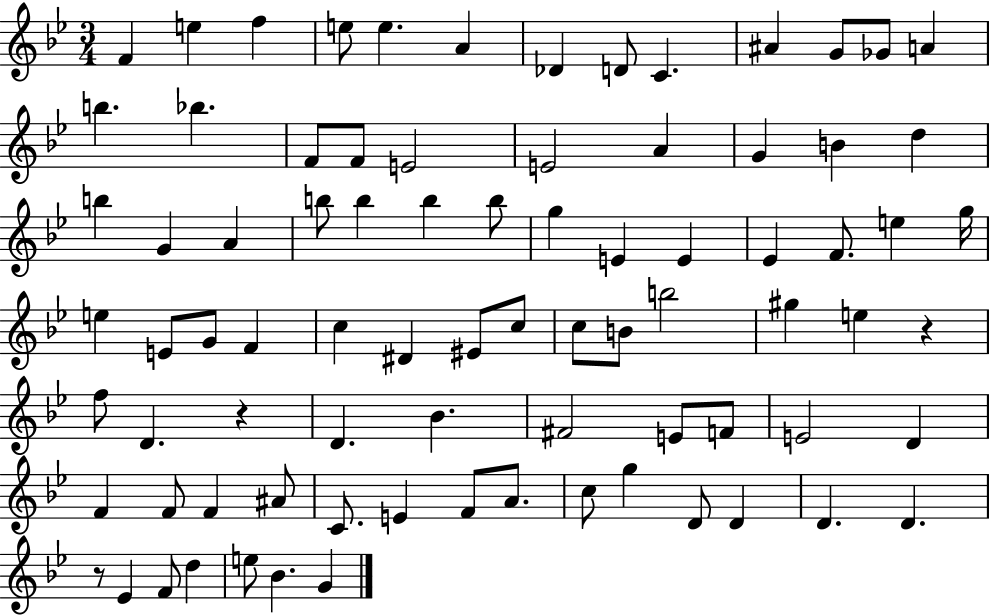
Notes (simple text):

F4/q E5/q F5/q E5/e E5/q. A4/q Db4/q D4/e C4/q. A#4/q G4/e Gb4/e A4/q B5/q. Bb5/q. F4/e F4/e E4/h E4/h A4/q G4/q B4/q D5/q B5/q G4/q A4/q B5/e B5/q B5/q B5/e G5/q E4/q E4/q Eb4/q F4/e. E5/q G5/s E5/q E4/e G4/e F4/q C5/q D#4/q E#4/e C5/e C5/e B4/e B5/h G#5/q E5/q R/q F5/e D4/q. R/q D4/q. Bb4/q. F#4/h E4/e F4/e E4/h D4/q F4/q F4/e F4/q A#4/e C4/e. E4/q F4/e A4/e. C5/e G5/q D4/e D4/q D4/q. D4/q. R/e Eb4/q F4/e D5/q E5/e Bb4/q. G4/q